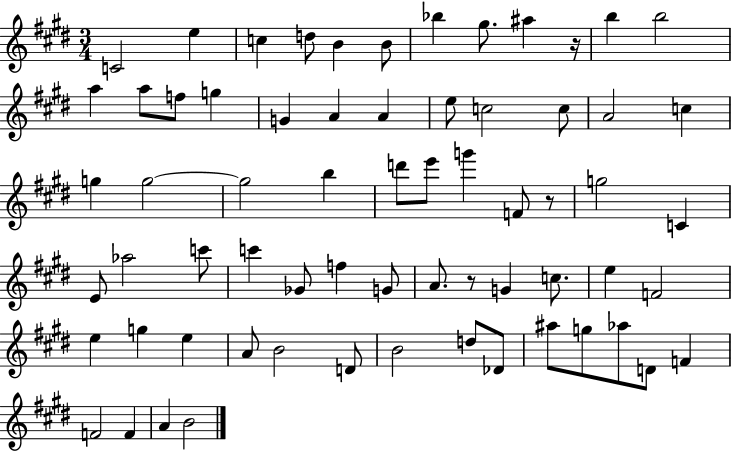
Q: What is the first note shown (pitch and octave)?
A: C4